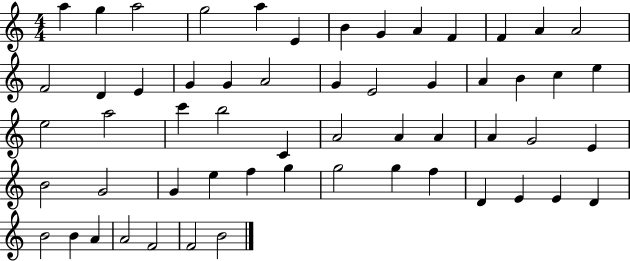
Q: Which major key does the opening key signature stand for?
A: C major